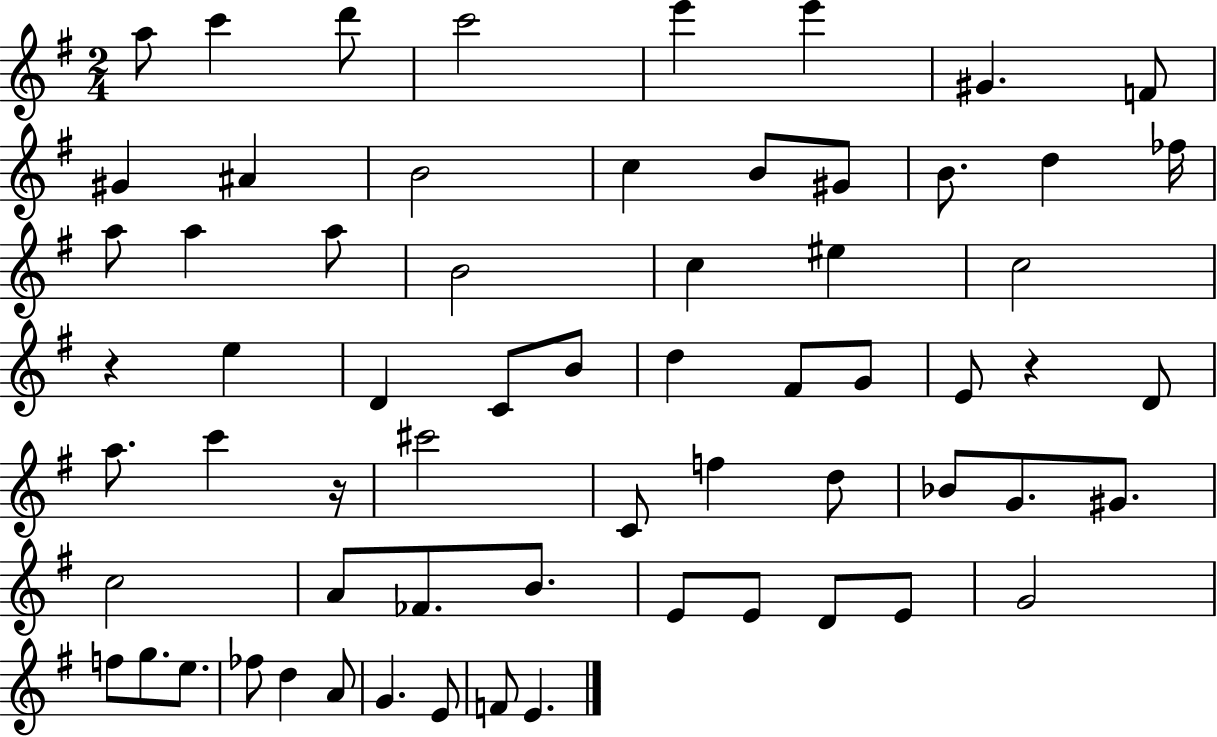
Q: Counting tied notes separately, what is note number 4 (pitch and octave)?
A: C6